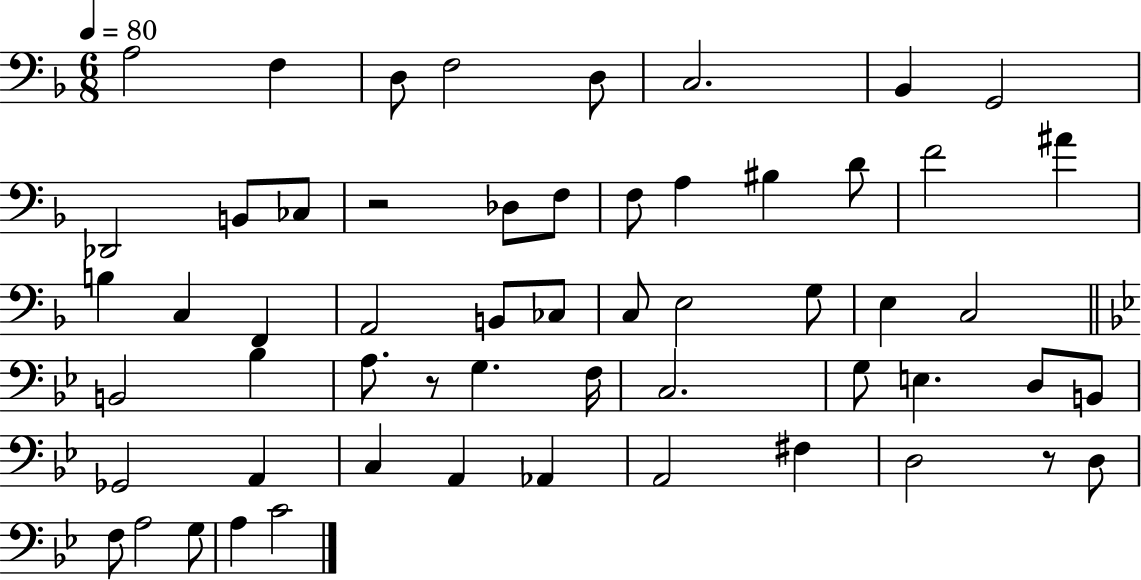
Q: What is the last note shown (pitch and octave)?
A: C4